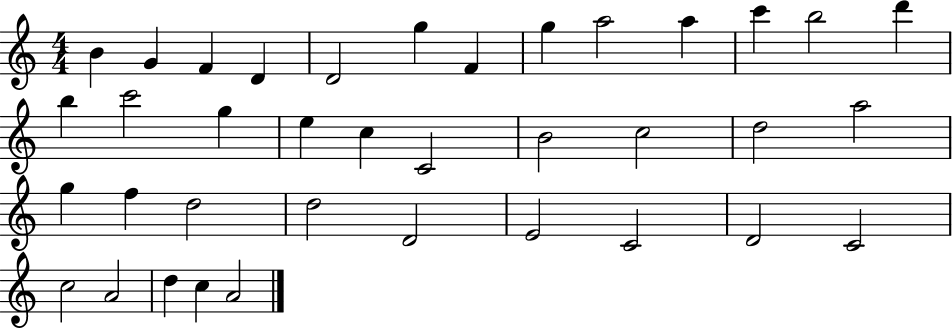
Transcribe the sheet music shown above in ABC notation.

X:1
T:
M:4/4
L:1/8
K:C
B2 G2 F2 D2 | D4 g2 F2 | g2 a4 a2 | c'2 b4 d'2 |
b2 c'4 g2 | e2 c2 C4 | B4 c4 | d4 a4 |
g2 f2 d4 | d4 D4 | E4 C4 | D4 C4 |
c4 A4 | d2 c2 A4 |]